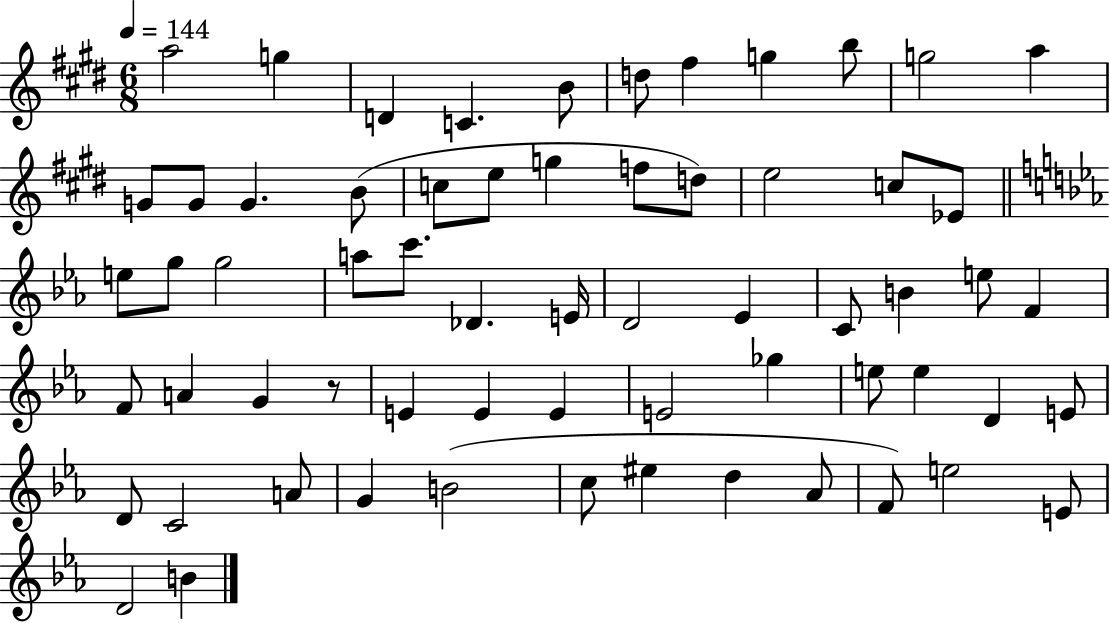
A5/h G5/q D4/q C4/q. B4/e D5/e F#5/q G5/q B5/e G5/h A5/q G4/e G4/e G4/q. B4/e C5/e E5/e G5/q F5/e D5/e E5/h C5/e Eb4/e E5/e G5/e G5/h A5/e C6/e. Db4/q. E4/s D4/h Eb4/q C4/e B4/q E5/e F4/q F4/e A4/q G4/q R/e E4/q E4/q E4/q E4/h Gb5/q E5/e E5/q D4/q E4/e D4/e C4/h A4/e G4/q B4/h C5/e E#5/q D5/q Ab4/e F4/e E5/h E4/e D4/h B4/q